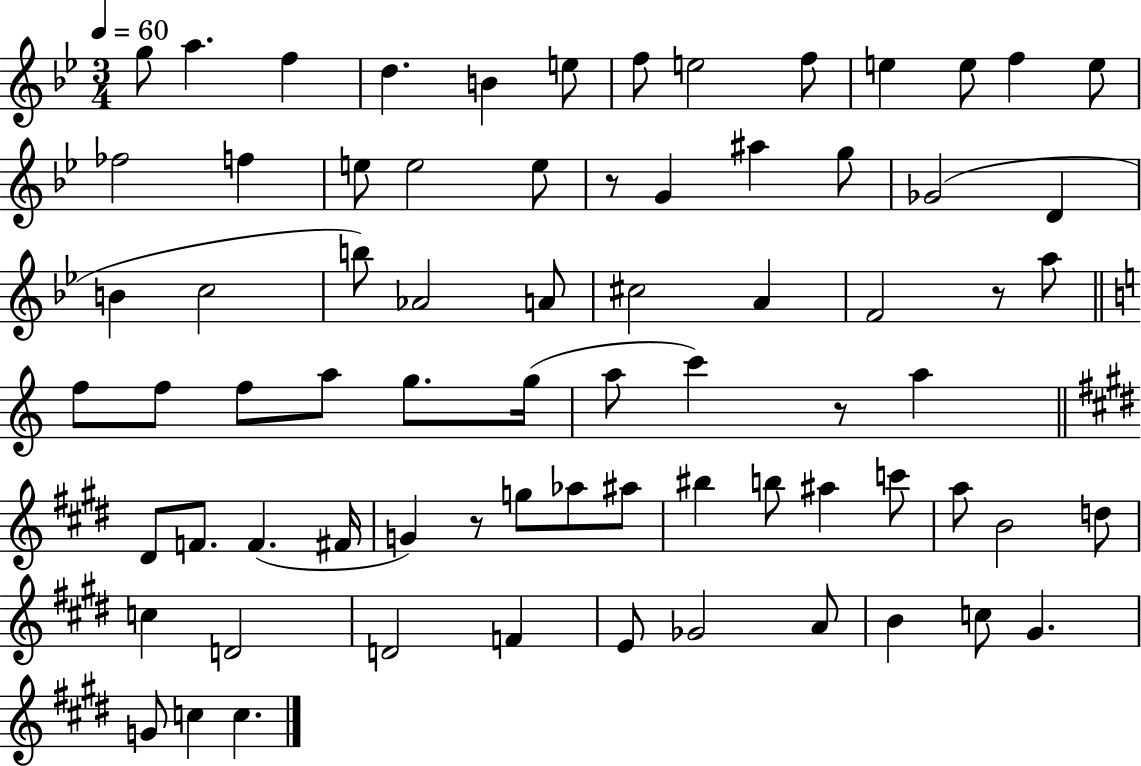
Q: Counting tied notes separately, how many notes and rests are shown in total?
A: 73